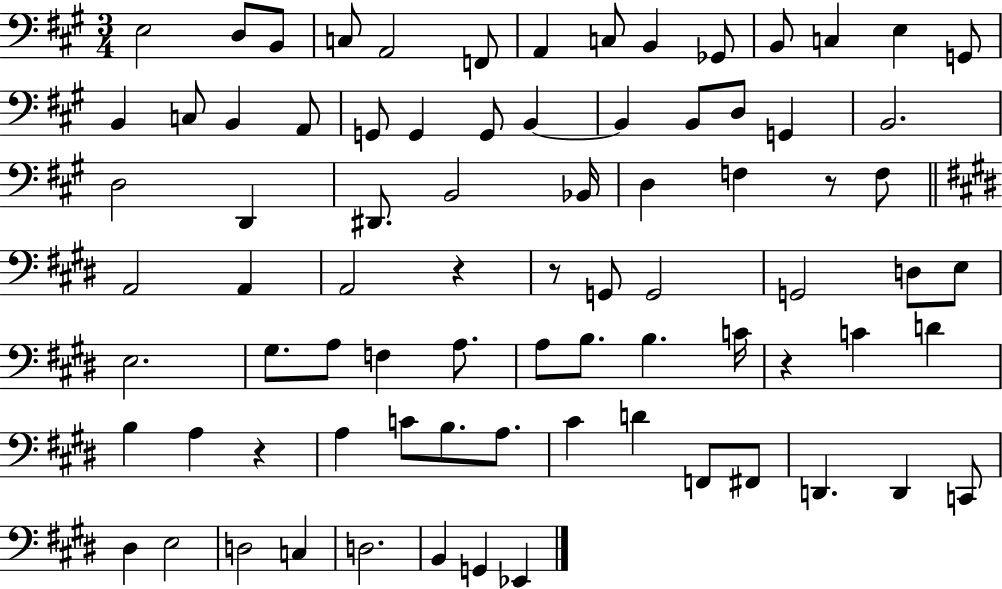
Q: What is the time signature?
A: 3/4